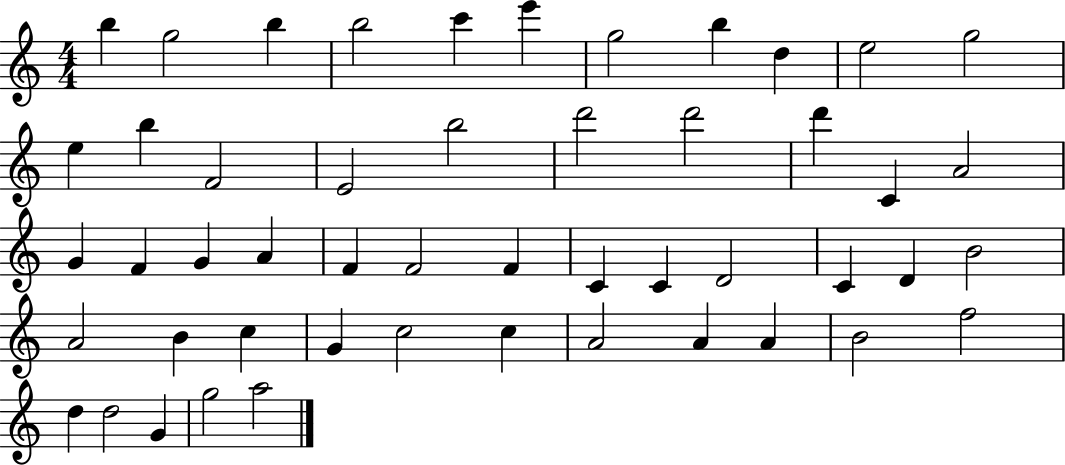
{
  \clef treble
  \numericTimeSignature
  \time 4/4
  \key c \major
  b''4 g''2 b''4 | b''2 c'''4 e'''4 | g''2 b''4 d''4 | e''2 g''2 | \break e''4 b''4 f'2 | e'2 b''2 | d'''2 d'''2 | d'''4 c'4 a'2 | \break g'4 f'4 g'4 a'4 | f'4 f'2 f'4 | c'4 c'4 d'2 | c'4 d'4 b'2 | \break a'2 b'4 c''4 | g'4 c''2 c''4 | a'2 a'4 a'4 | b'2 f''2 | \break d''4 d''2 g'4 | g''2 a''2 | \bar "|."
}